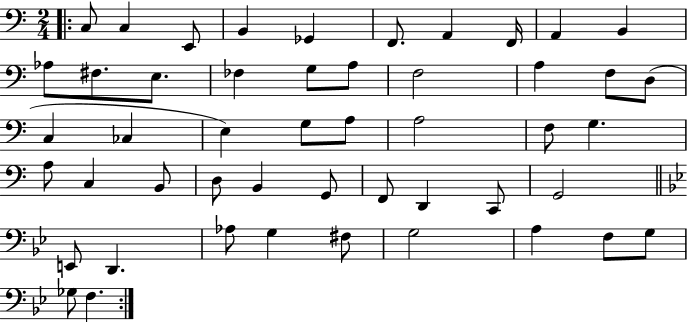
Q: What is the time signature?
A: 2/4